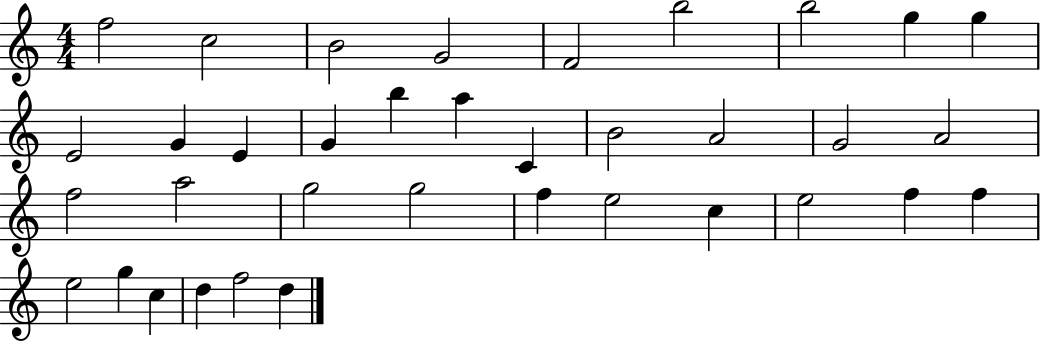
X:1
T:
M:4/4
L:1/8
K:C
f4 c4 | B4 G4 | F4 b4 | b4 g2 g2 |
E4 G2 E2 | G2 b2 a2 C2 | B4 A4 | G4 A4 |
f4 a4 | g4 g4 | f2 e4 c2 | e4 f2 f2 |
e4 g2 c2 | d2 f4 d2 |]